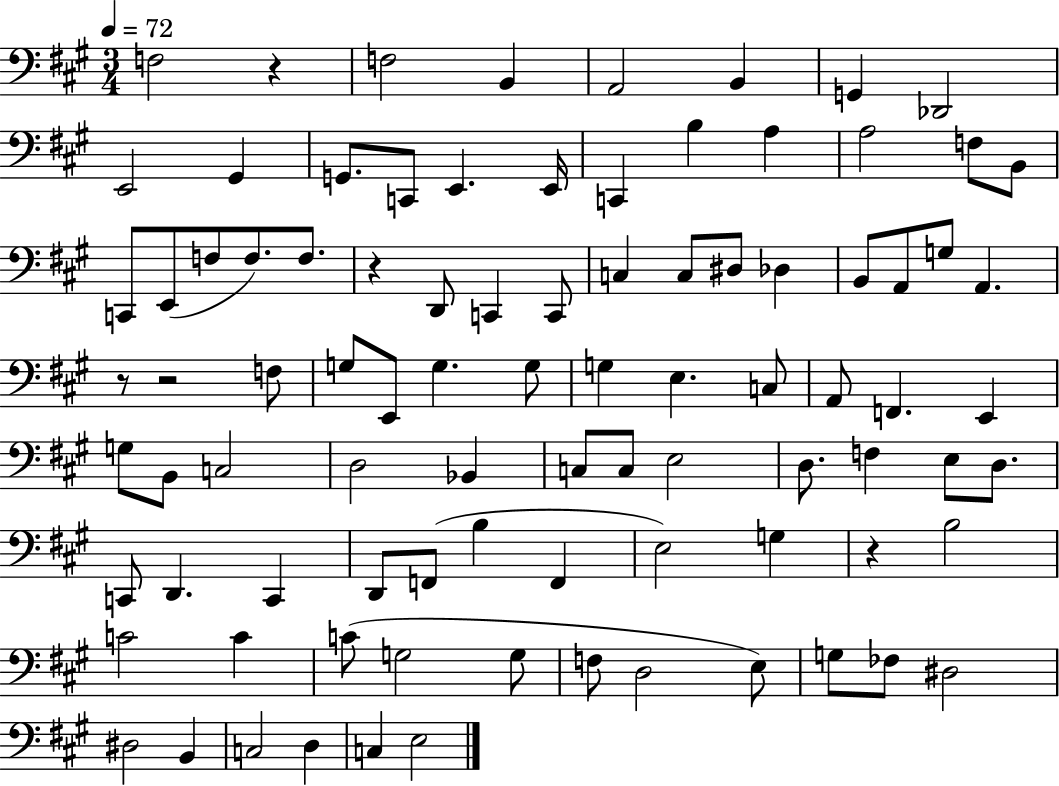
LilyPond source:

{
  \clef bass
  \numericTimeSignature
  \time 3/4
  \key a \major
  \tempo 4 = 72
  f2 r4 | f2 b,4 | a,2 b,4 | g,4 des,2 | \break e,2 gis,4 | g,8. c,8 e,4. e,16 | c,4 b4 a4 | a2 f8 b,8 | \break c,8 e,8( f8 f8.) f8. | r4 d,8 c,4 c,8 | c4 c8 dis8 des4 | b,8 a,8 g8 a,4. | \break r8 r2 f8 | g8 e,8 g4. g8 | g4 e4. c8 | a,8 f,4. e,4 | \break g8 b,8 c2 | d2 bes,4 | c8 c8 e2 | d8. f4 e8 d8. | \break c,8 d,4. c,4 | d,8 f,8( b4 f,4 | e2) g4 | r4 b2 | \break c'2 c'4 | c'8( g2 g8 | f8 d2 e8) | g8 fes8 dis2 | \break dis2 b,4 | c2 d4 | c4 e2 | \bar "|."
}